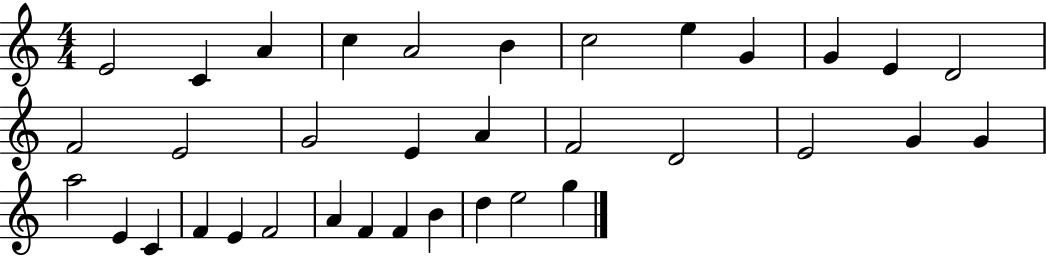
X:1
T:
M:4/4
L:1/8
K:C
E4 C2 A2 | c2 A4 B2 | c4 e2 G2 | G2 E2 D4 |
F4 E4 | G4 E2 A2 | F4 D4 | E4 G2 G2 |
a4 E2 C2 | F2 E2 F4 | A2 F2 F2 B2 | d2 e4 g2 |]